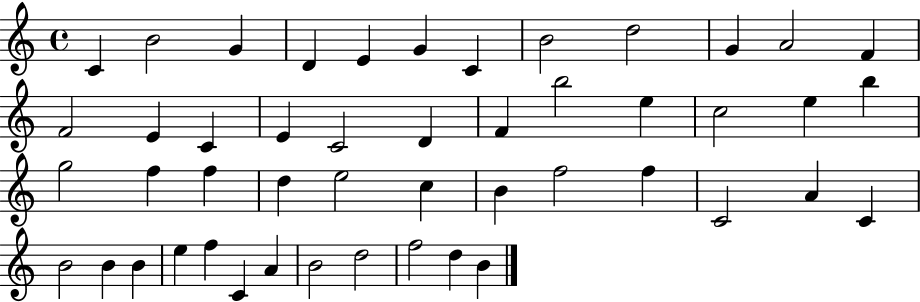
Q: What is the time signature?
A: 4/4